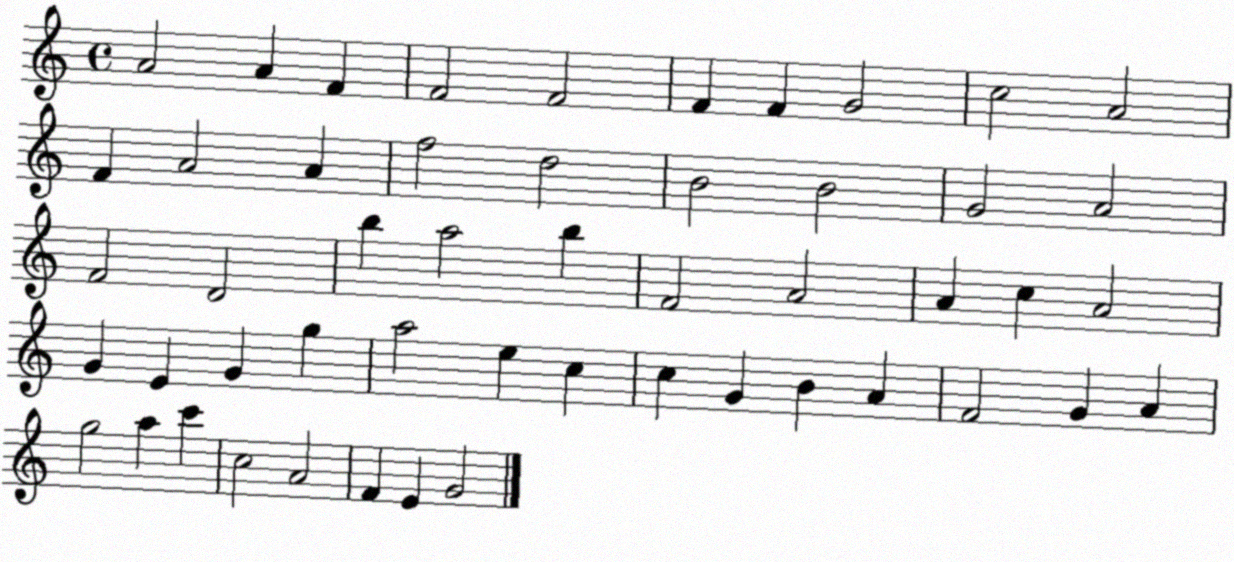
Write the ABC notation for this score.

X:1
T:
M:C
L:1/8
K:C
A4 A2 F2 | F4 F4 | F2 F2 G4 | c4 A4 |
F2 A4 A2 | f4 d4 | B4 B4 | G4 A4 |
F4 D4 | b2 a4 b2 | F4 A4 | A2 c2 A4 |
G2 E2 G2 g2 | a4 e2 c2 | c2 G2 B2 A2 | F4 G2 A2 |
g4 a2 c'2 | c4 A4 | F2 E2 G4 |]